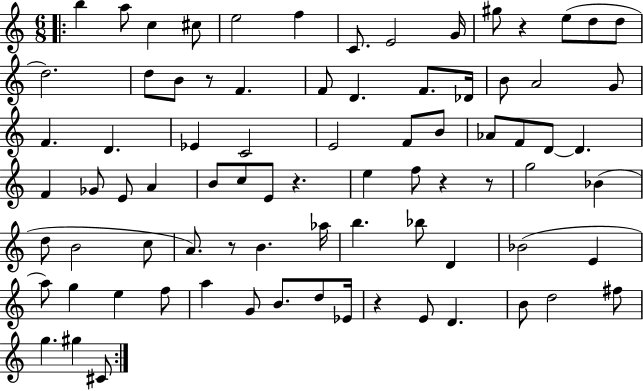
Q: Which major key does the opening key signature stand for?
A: C major